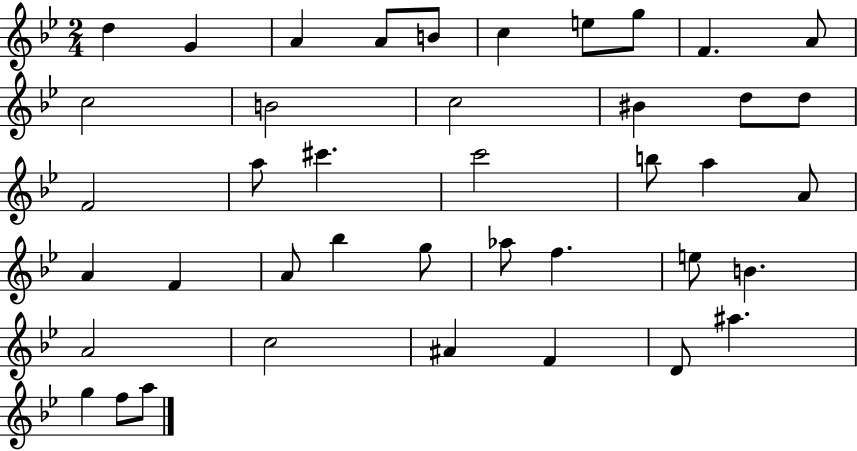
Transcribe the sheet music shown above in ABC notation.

X:1
T:
M:2/4
L:1/8
K:Bb
d2 G2 | A2 A =B | c2 =e g | F3 A |
c4 | =B4 | c4 | ^B2 d d |
F4 | a ^c'3 | c'4 | =b a2 A |
A2 F2 | A b2 g | _a f3 | =e =B3 |
A4 | c4 | ^A2 F2 | D ^a3 |
g2 f a |]